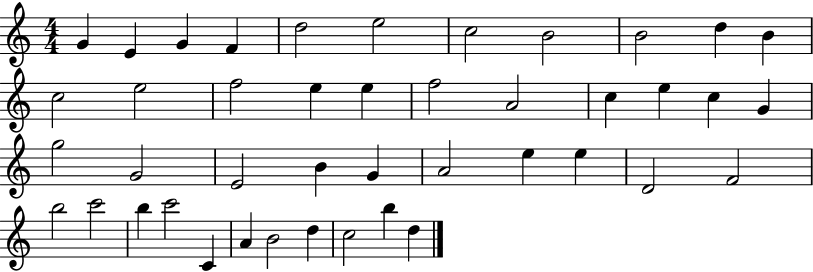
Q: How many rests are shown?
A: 0